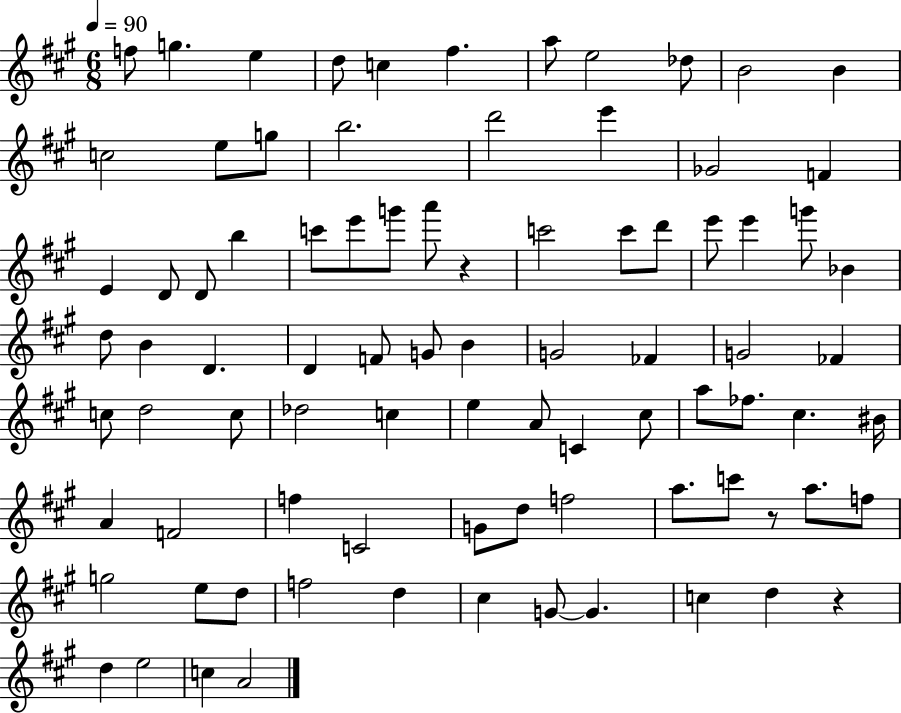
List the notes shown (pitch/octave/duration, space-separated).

F5/e G5/q. E5/q D5/e C5/q F#5/q. A5/e E5/h Db5/e B4/h B4/q C5/h E5/e G5/e B5/h. D6/h E6/q Gb4/h F4/q E4/q D4/e D4/e B5/q C6/e E6/e G6/e A6/e R/q C6/h C6/e D6/e E6/e E6/q G6/e Bb4/q D5/e B4/q D4/q. D4/q F4/e G4/e B4/q G4/h Fb4/q G4/h Fb4/q C5/e D5/h C5/e Db5/h C5/q E5/q A4/e C4/q C#5/e A5/e Fb5/e. C#5/q. B#4/s A4/q F4/h F5/q C4/h G4/e D5/e F5/h A5/e. C6/e R/e A5/e. F5/e G5/h E5/e D5/e F5/h D5/q C#5/q G4/e G4/q. C5/q D5/q R/q D5/q E5/h C5/q A4/h